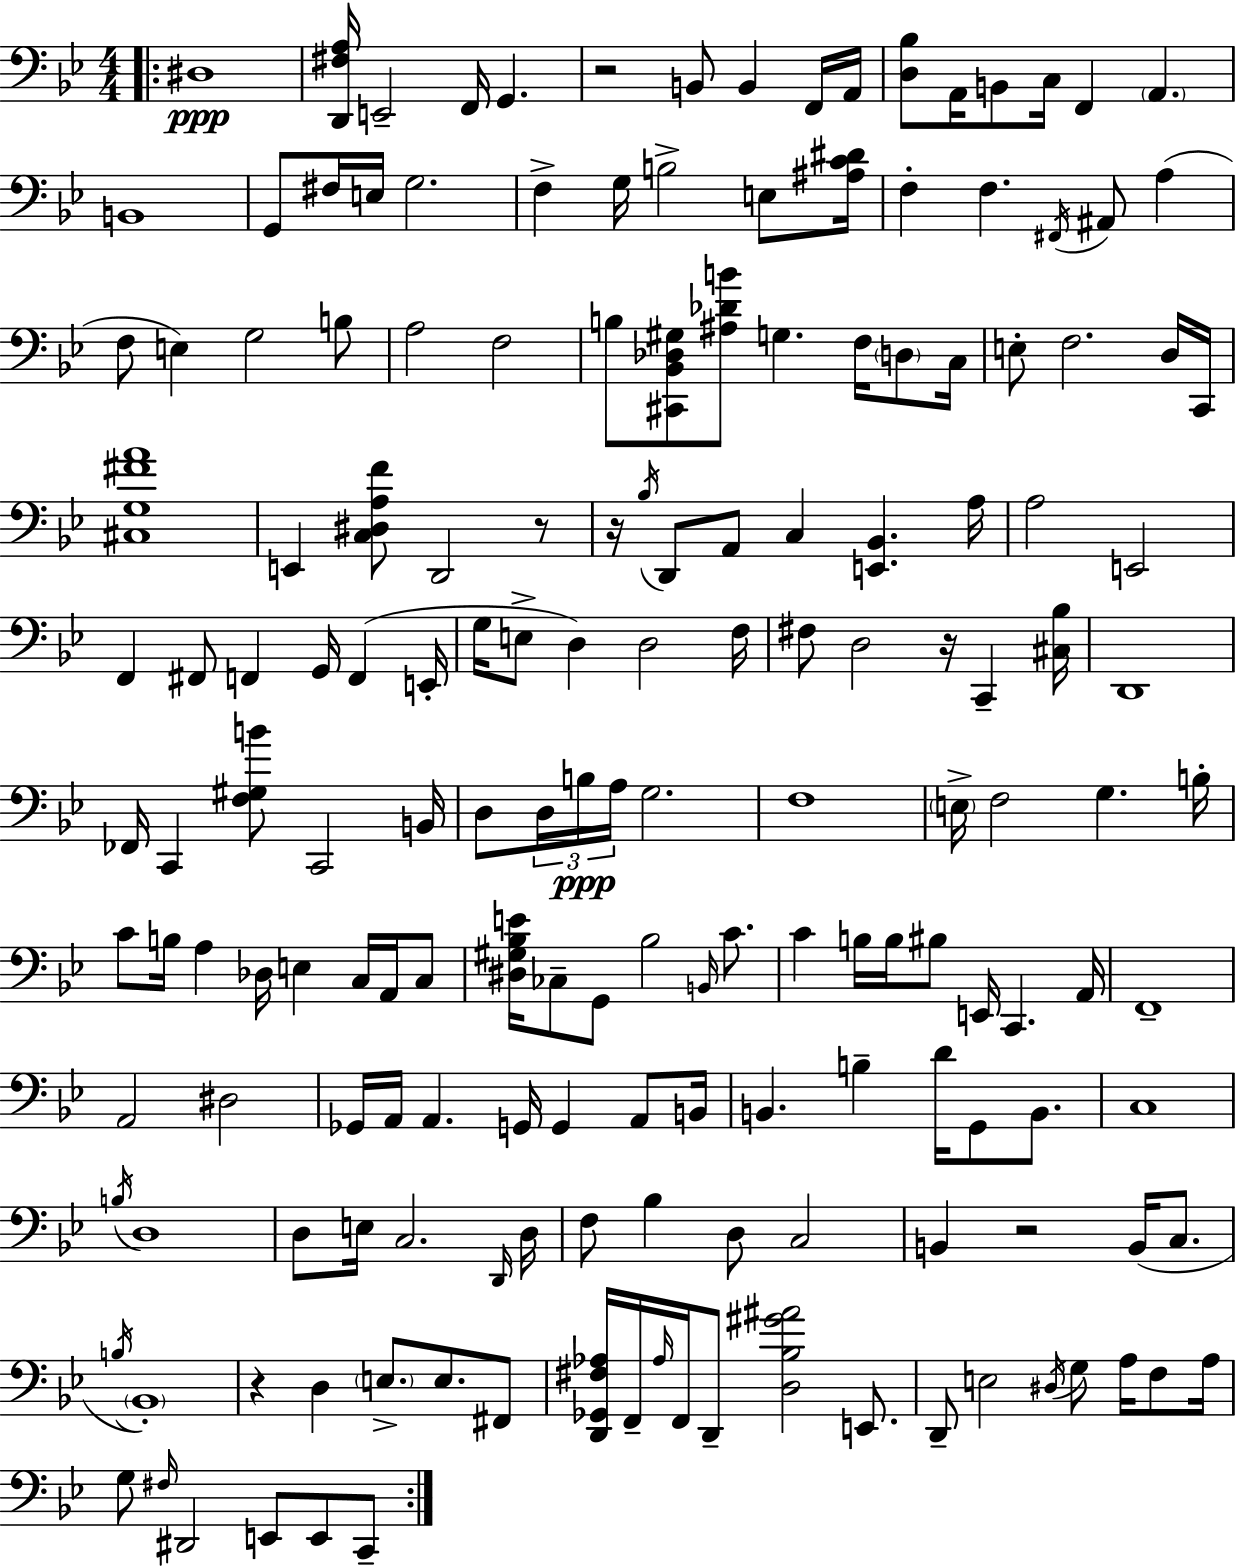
{
  \clef bass
  \numericTimeSignature
  \time 4/4
  \key bes \major
  \repeat volta 2 { \bar ".|:" dis1\ppp | <d, fis a>16 e,2-- f,16 g,4. | r2 b,8 b,4 f,16 a,16 | <d bes>8 a,16 b,8 c16 f,4 \parenthesize a,4. | \break b,1 | g,8 fis16 e16 g2. | f4-> g16 b2-> e8 <ais c' dis'>16 | f4-. f4. \acciaccatura { fis,16 } ais,8 a4( | \break f8 e4) g2 b8 | a2 f2 | b8 <cis, bes, des gis>8 <ais des' b'>8 g4. f16 \parenthesize d8 c16 | e8-. f2. d16 c,16 | \break <cis g fis' a'>1 | e,4 <c dis a f'>8 d,2 r8 | r16 \acciaccatura { bes16 } d,8 a,8 c4 <e, bes,>4. a16 | a2 e,2 | \break f,4 fis,8 f,4 g,16 f,4( e,16-. | g16 e8-> d4) d2 f16 | fis8 d2 r16 c,4-- <cis bes>16 | d,1 | \break fes,16 c,4 <f gis b'>8 c,2 b,16 | d8 \tuplet 3/2 { d16 b16\ppp a16 } g2. | f1 | \parenthesize e16-> f2 g4. b16-. | \break c'8 b16 a4 des16 e4 c16 a,16 c8 | <dis gis bes e'>16 ces8-- g,8 bes2 \grace { b,16 } c'8. | c'4 b16 b16 bis8 e,16 c,4. a,16 | f,1-- | \break a,2 dis2 | ges,16 a,16 a,4. g,16 g,4 a,8 b,16 | b,4. b4-- d'16 g,8 b,8. | c1 | \break \acciaccatura { b16 } d1 | d8 e16 c2. \grace { d,16 } d16 | f8 bes4 d8 c2 | b,4 r2 b,16( c8. | \break \acciaccatura { b16 }) \parenthesize bes,1-. | r4 d4 \parenthesize e8.-> e8. fis,8 | <d, ges, fis aes>16 f,16-- \grace { aes16 } f,16 d,8-- <d bes gis' ais'>2 e,8. | d,8-- e2 \acciaccatura { dis16 } g8 a16 f8 a16 | \break g8 \grace { fis16 } dis,2 e,8 e,8 c,8-- | }
}